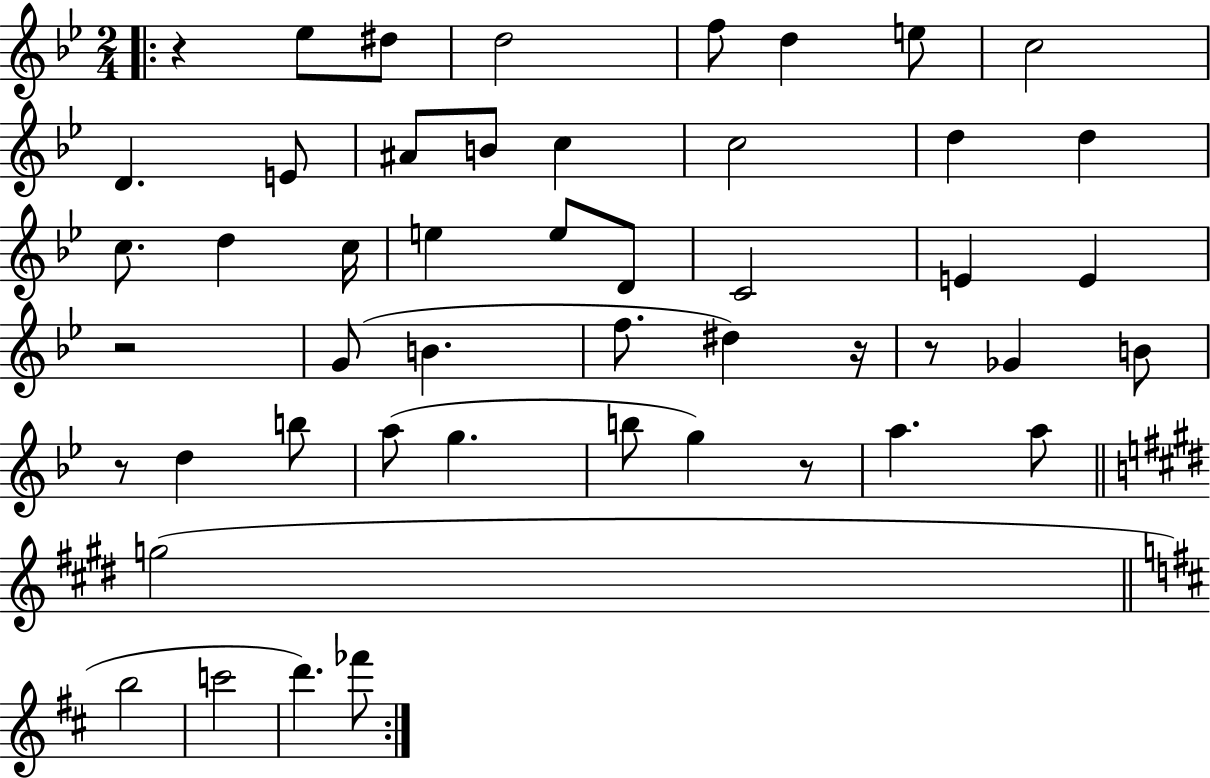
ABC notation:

X:1
T:
M:2/4
L:1/8
K:Bb
|: z2 e ^d | d4 | f d2 =e | c4 |
D3 =E | ^A =B c2 | c4 | d2 d2 |
c3/2 d2 c/2 | =e2 =e D | C4 | =E2 =E2 |
z4 | (G =B3 | f3/2 ^d2) z/2 | z _G2 =B |
z d2 =b | (a g3 | =b g2) z | a3 a ||
K:E
(=g4 ||
K:Bm
b4 | =c'4 | d'3) _f' :|